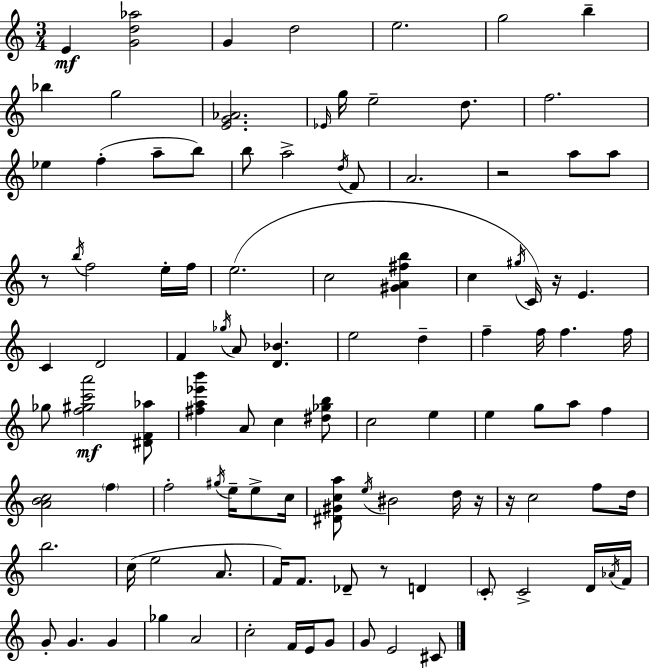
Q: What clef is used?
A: treble